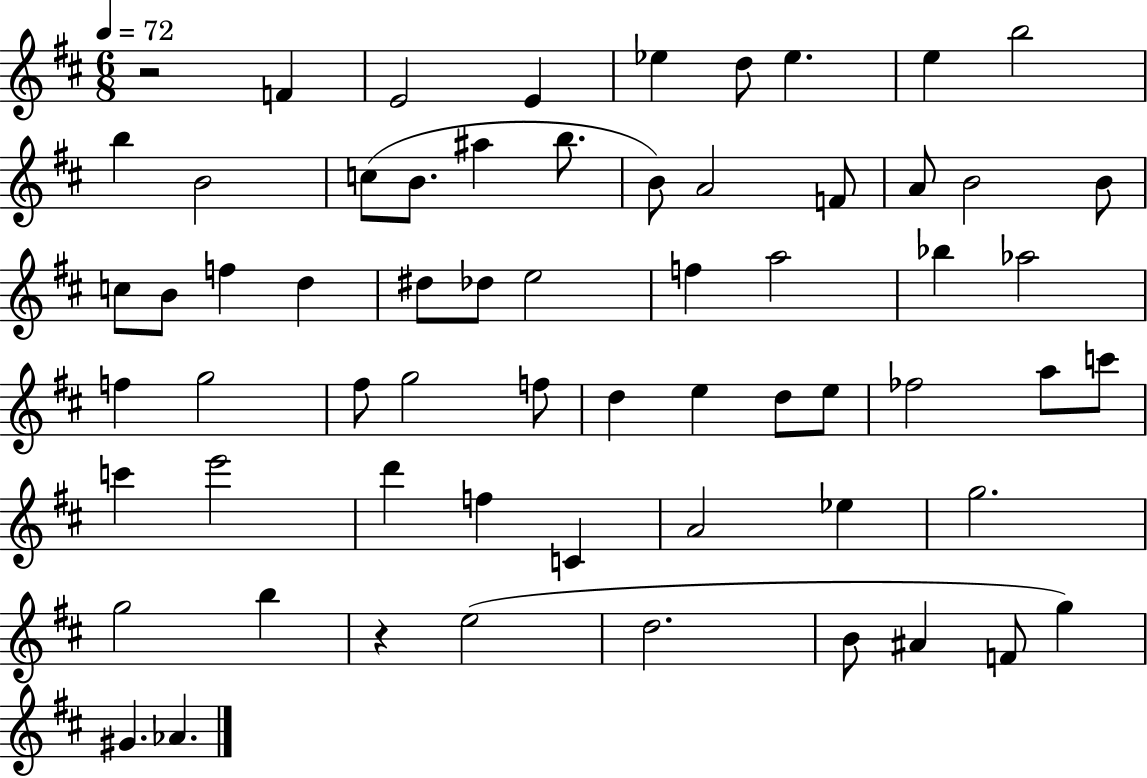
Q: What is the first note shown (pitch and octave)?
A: F4